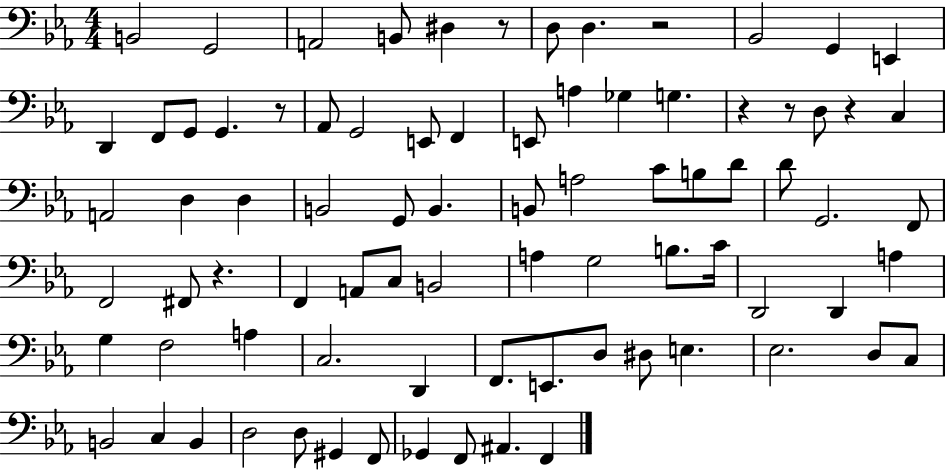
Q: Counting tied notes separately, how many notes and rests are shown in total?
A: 82